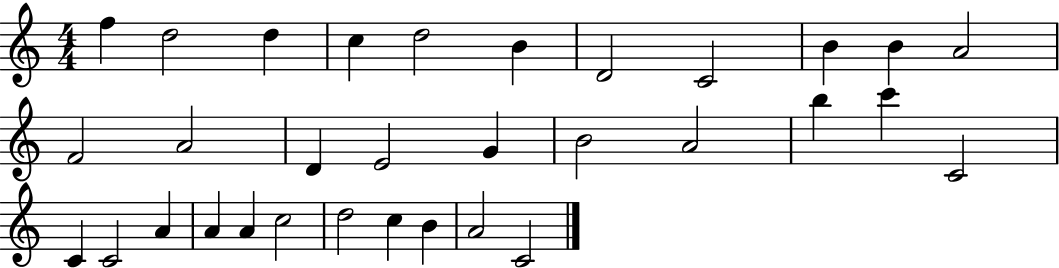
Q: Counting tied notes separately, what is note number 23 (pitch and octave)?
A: C4